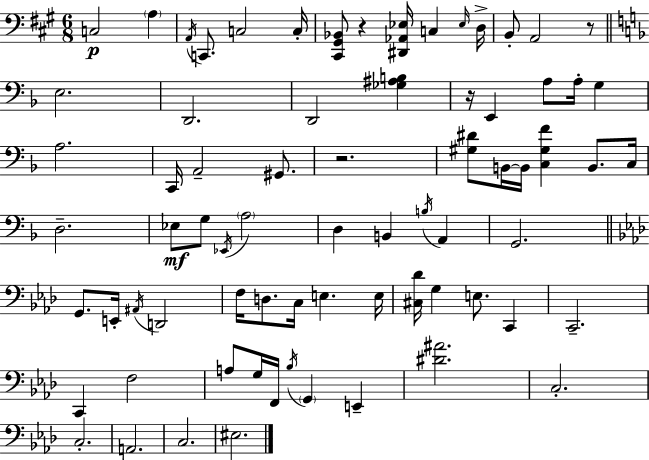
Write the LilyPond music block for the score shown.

{
  \clef bass
  \numericTimeSignature
  \time 6/8
  \key a \major
  c2\p \parenthesize a4 | \acciaccatura { a,16 } c,8. c2 c16-. | <cis, gis, bes,>8 r4 <dis, aes, ees>16 c4 \grace { ees16 } d16-> | b,8-. a,2 r8 | \break \bar "||" \break \key d \minor e2. | d,2. | d,2 <ges ais b>4 | r16 e,4 a8 a16-. g4 | \break a2. | c,16 a,2-- gis,8. | r2. | <gis dis'>8 b,16~ b,16 <c gis f'>4 b,8. c16 | \break d2.-- | ees8\mf g8 \acciaccatura { ees,16 } \parenthesize a2 | d4 b,4 \acciaccatura { b16 } a,4 | g,2. | \break \bar "||" \break \key aes \major g,8. e,16-. \acciaccatura { ais,16 } d,2 | f16 d8. c16 e4. e16 | <cis des'>16 g4 e8. c,4 | c,2.-- | \break c,4 f2 | a8 g16 f,16 \acciaccatura { bes16 } \parenthesize g,4 e,4-- | <dis' ais'>2. | c2.-. | \break c2.-. | a,2. | c2. | eis2. | \break \bar "|."
}